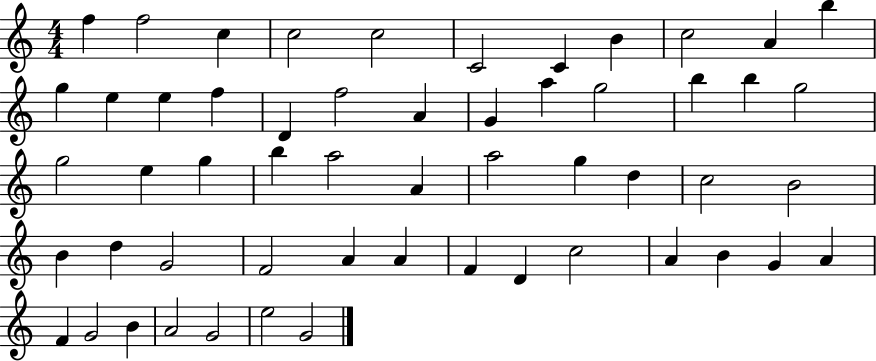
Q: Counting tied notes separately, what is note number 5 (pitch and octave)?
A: C5